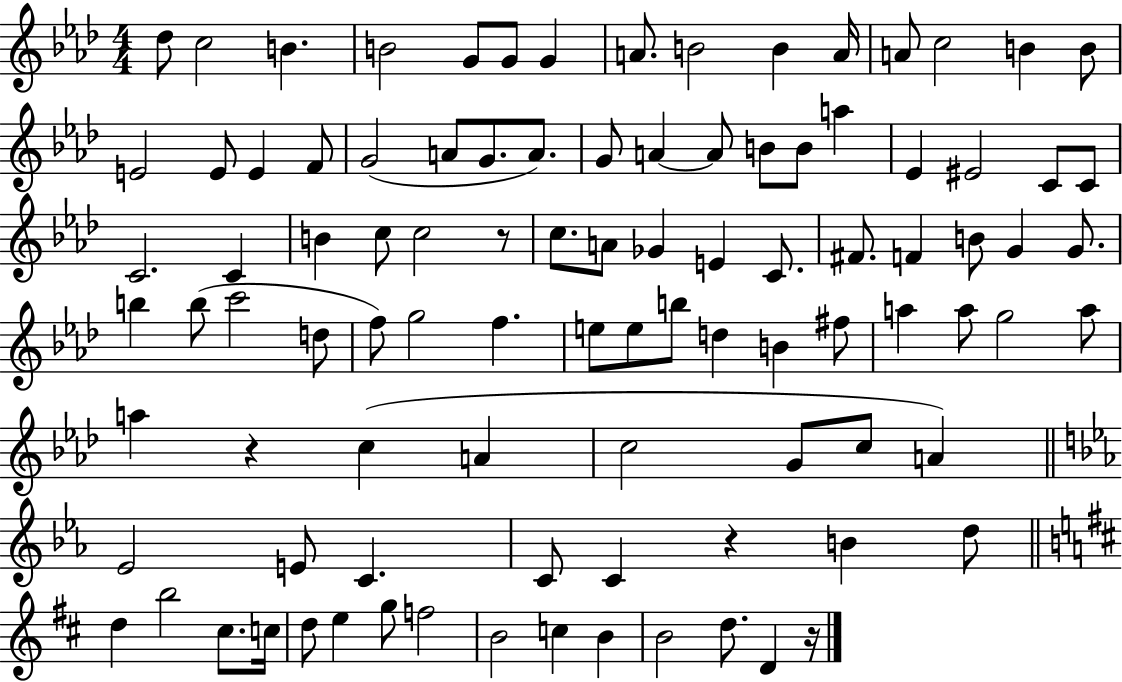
Db5/e C5/h B4/q. B4/h G4/e G4/e G4/q A4/e. B4/h B4/q A4/s A4/e C5/h B4/q B4/e E4/h E4/e E4/q F4/e G4/h A4/e G4/e. A4/e. G4/e A4/q A4/e B4/e B4/e A5/q Eb4/q E#4/h C4/e C4/e C4/h. C4/q B4/q C5/e C5/h R/e C5/e. A4/e Gb4/q E4/q C4/e. F#4/e. F4/q B4/e G4/q G4/e. B5/q B5/e C6/h D5/e F5/e G5/h F5/q. E5/e E5/e B5/e D5/q B4/q F#5/e A5/q A5/e G5/h A5/e A5/q R/q C5/q A4/q C5/h G4/e C5/e A4/q Eb4/h E4/e C4/q. C4/e C4/q R/q B4/q D5/e D5/q B5/h C#5/e. C5/s D5/e E5/q G5/e F5/h B4/h C5/q B4/q B4/h D5/e. D4/q R/s